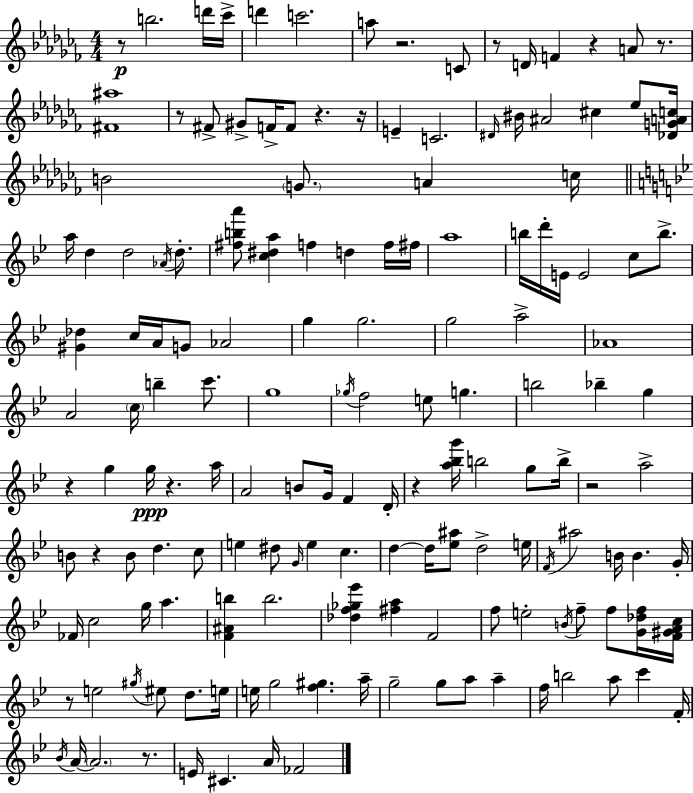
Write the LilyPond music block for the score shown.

{
  \clef treble
  \numericTimeSignature
  \time 4/4
  \key aes \minor
  r8\p b''2. d'''16 ces'''16-> | d'''4 c'''2. | a''8 r2. c'8 | r8 d'16 f'4 r4 a'8 r8. | \break <fis' ais''>1 | r8 fis'8-> gis'8-> f'16-> f'8 r4. r16 | e'4-- c'2. | \grace { dis'16 } bis'16 ais'2 cis''4 ees''8 <des' g' a' c''>16 | \break b'2 \parenthesize g'8. a'4 c''16 | \bar "||" \break \key bes \major a''16 d''4 d''2 \acciaccatura { aes'16 } d''8.-. | <fis'' b'' a'''>8 <c'' dis'' a''>4 f''4 d''4 f''16 fis''16 | a''1 | b''16 d'''16-. e'16 e'2 c''8 b''8.-> | \break <gis' des''>4 c''16 a'16 g'8 aes'2 | g''4 g''2. | g''2 a''2-> | aes'1 | \break a'2 \parenthesize c''16 b''4-- c'''8. | g''1 | \acciaccatura { ges''16 } f''2 e''8 g''4. | b''2 bes''4-- g''4 | \break r4 g''4 g''16\ppp r4. a''16 | a'2 b'8 g'16 f'4 d'16-. | r4 <a'' bes'' g'''>16 b''2 g''8 b''16-> | r2 a''2-> | \break b'8 r4 b'8 d''4. c''8 | e''4 dis''8 \grace { g'16 } e''4 c''4. | d''4~ d''16 <ees'' ais''>8 d''2-> e''16 | \acciaccatura { f'16 } ais''2 b'16 b'4. g'16-. | \break fes'16 c''2 g''16 a''4. | <f' ais' b''>4 b''2. | <des'' f'' ges'' ees'''>4 <fis'' a''>4 f'2 | f''8 e''2-. \acciaccatura { b'16 } f''8-- f''8 <g' des'' f''>16 <f' gis' a' c''>16 | \break r8 e''2 \acciaccatura { gis''16 } eis''8 d''8. e''16 | e''16 g''2 <f'' gis''>4. a''16-- | g''2-- g''8 a''8 a''4-- | f''16 b''2 a''8 c'''4 f'16-. | \break \acciaccatura { bes'16 } a'16~ \parenthesize a'2. r8. | e'16 cis'4. a'16 fes'2 | \bar "|."
}